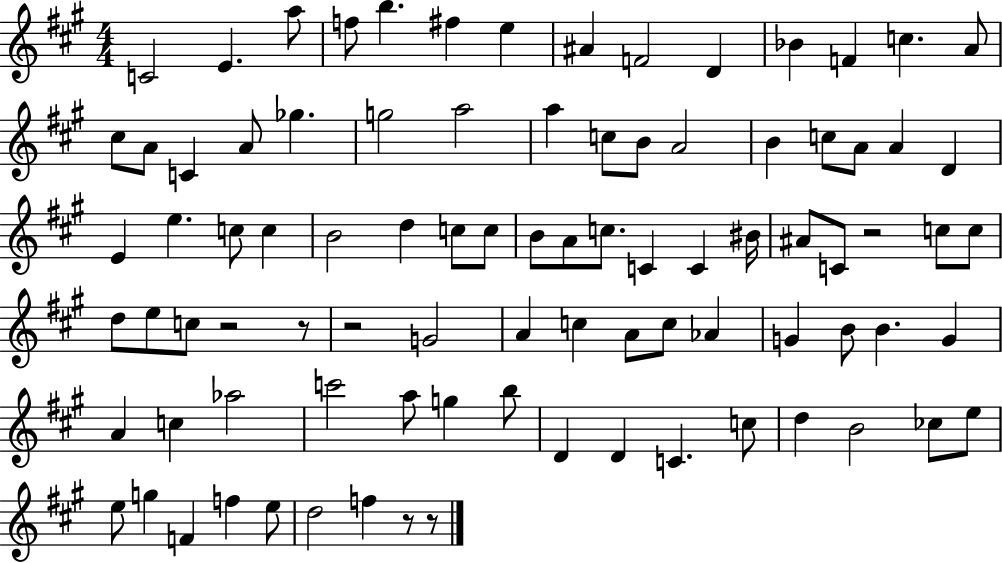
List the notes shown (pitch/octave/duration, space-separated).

C4/h E4/q. A5/e F5/e B5/q. F#5/q E5/q A#4/q F4/h D4/q Bb4/q F4/q C5/q. A4/e C#5/e A4/e C4/q A4/e Gb5/q. G5/h A5/h A5/q C5/e B4/e A4/h B4/q C5/e A4/e A4/q D4/q E4/q E5/q. C5/e C5/q B4/h D5/q C5/e C5/e B4/e A4/e C5/e. C4/q C4/q B#4/s A#4/e C4/e R/h C5/e C5/e D5/e E5/e C5/e R/h R/e R/h G4/h A4/q C5/q A4/e C5/e Ab4/q G4/q B4/e B4/q. G4/q A4/q C5/q Ab5/h C6/h A5/e G5/q B5/e D4/q D4/q C4/q. C5/e D5/q B4/h Cb5/e E5/e E5/e G5/q F4/q F5/q E5/e D5/h F5/q R/e R/e